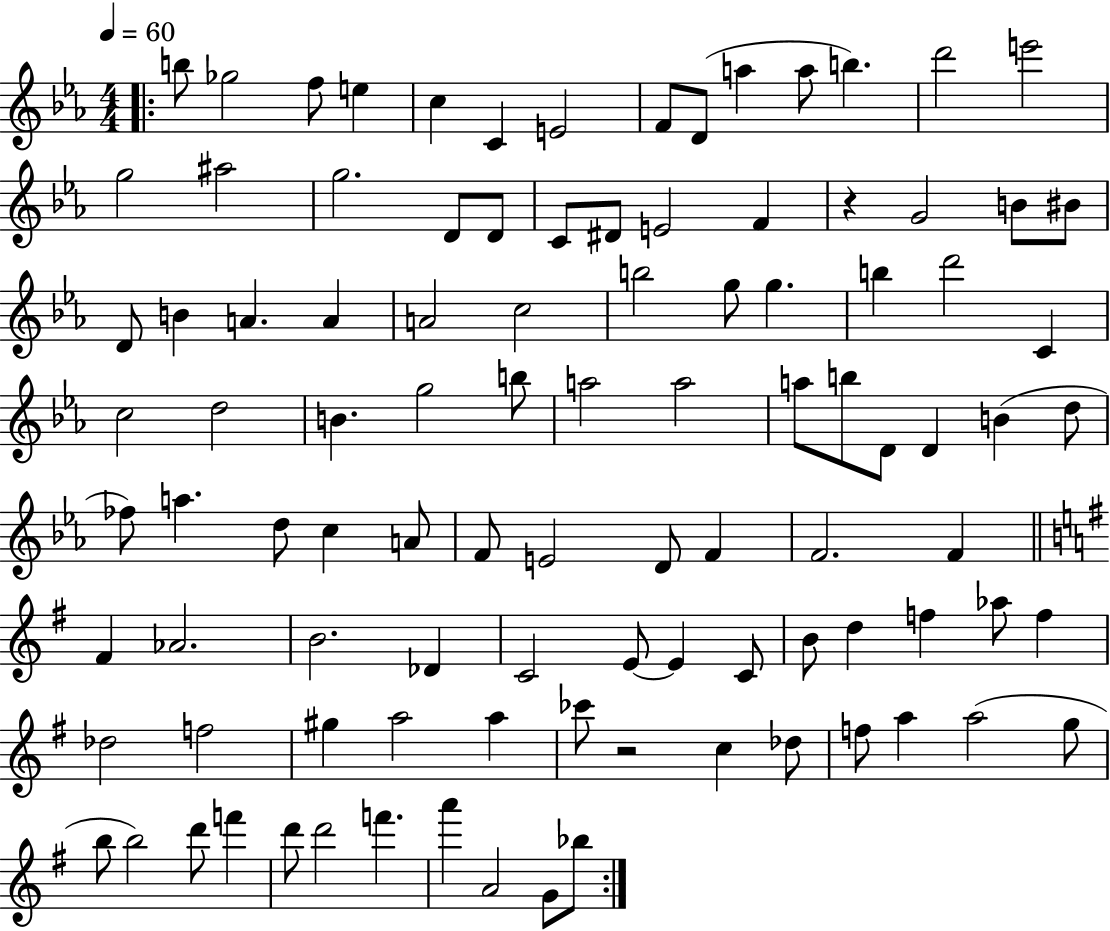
X:1
T:
M:4/4
L:1/8
Q:1/4=60
K:Eb
|: =b _g4 f =e2 | c2 C2 =E4 | F (D =a2 =a =b3) | d'4 =e'4 |
g4 ^a4 | g6 D D | C ^D =E4 F2 | z2 G4 =B ^B |
D =B2 =A3 =A2 | =A4 c4 | =b4 g g3 | =b2 d'4 C2 |
c4 d4 | =B3 g4 =b | =a4 =a4 | =a =b D D2 (=B2 d |
_f) =a3 d c2 =A | F =E4 D F2 | F6 F2 ||
K:G
F2 _A6 | B6 _D2 | C4 E- E2 C | B d2 =f2 _a =f2 |
_d4 =f4 | ^g2 a4 a2 | _c' z4 =c2 _d | =f a2 (a4 g |
b b4) d' =f'2 | d' d'4 =f'3 | a'2 A4 G _b :|